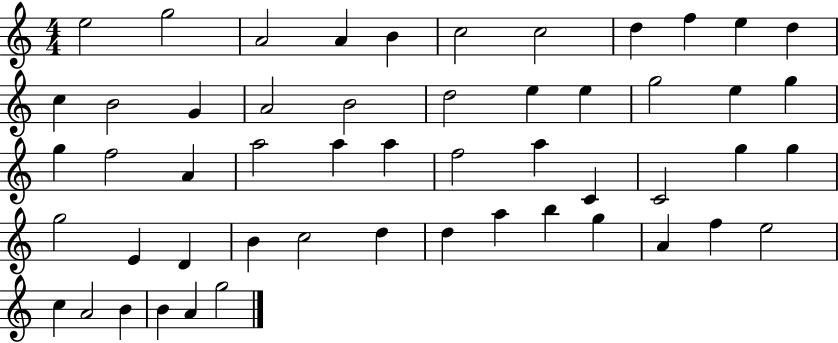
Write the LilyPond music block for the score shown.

{
  \clef treble
  \numericTimeSignature
  \time 4/4
  \key c \major
  e''2 g''2 | a'2 a'4 b'4 | c''2 c''2 | d''4 f''4 e''4 d''4 | \break c''4 b'2 g'4 | a'2 b'2 | d''2 e''4 e''4 | g''2 e''4 g''4 | \break g''4 f''2 a'4 | a''2 a''4 a''4 | f''2 a''4 c'4 | c'2 g''4 g''4 | \break g''2 e'4 d'4 | b'4 c''2 d''4 | d''4 a''4 b''4 g''4 | a'4 f''4 e''2 | \break c''4 a'2 b'4 | b'4 a'4 g''2 | \bar "|."
}